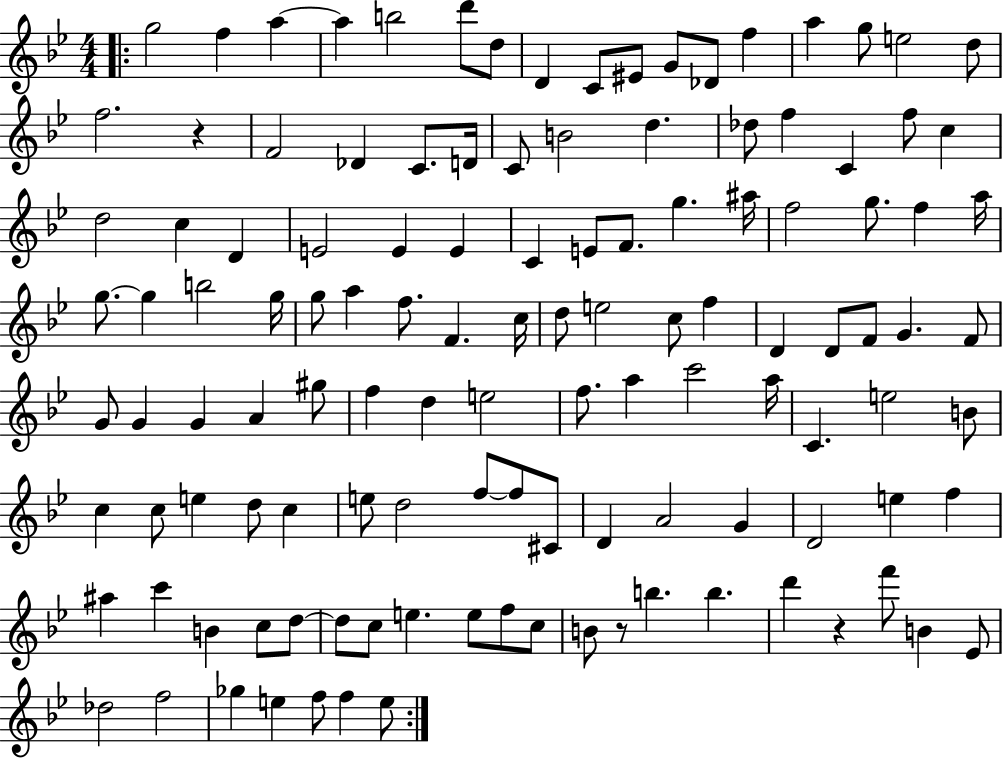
G5/h F5/q A5/q A5/q B5/h D6/e D5/e D4/q C4/e E#4/e G4/e Db4/e F5/q A5/q G5/e E5/h D5/e F5/h. R/q F4/h Db4/q C4/e. D4/s C4/e B4/h D5/q. Db5/e F5/q C4/q F5/e C5/q D5/h C5/q D4/q E4/h E4/q E4/q C4/q E4/e F4/e. G5/q. A#5/s F5/h G5/e. F5/q A5/s G5/e. G5/q B5/h G5/s G5/e A5/q F5/e. F4/q. C5/s D5/e E5/h C5/e F5/q D4/q D4/e F4/e G4/q. F4/e G4/e G4/q G4/q A4/q G#5/e F5/q D5/q E5/h F5/e. A5/q C6/h A5/s C4/q. E5/h B4/e C5/q C5/e E5/q D5/e C5/q E5/e D5/h F5/e F5/e C#4/e D4/q A4/h G4/q D4/h E5/q F5/q A#5/q C6/q B4/q C5/e D5/e D5/e C5/e E5/q. E5/e F5/e C5/e B4/e R/e B5/q. B5/q. D6/q R/q F6/e B4/q Eb4/e Db5/h F5/h Gb5/q E5/q F5/e F5/q E5/e